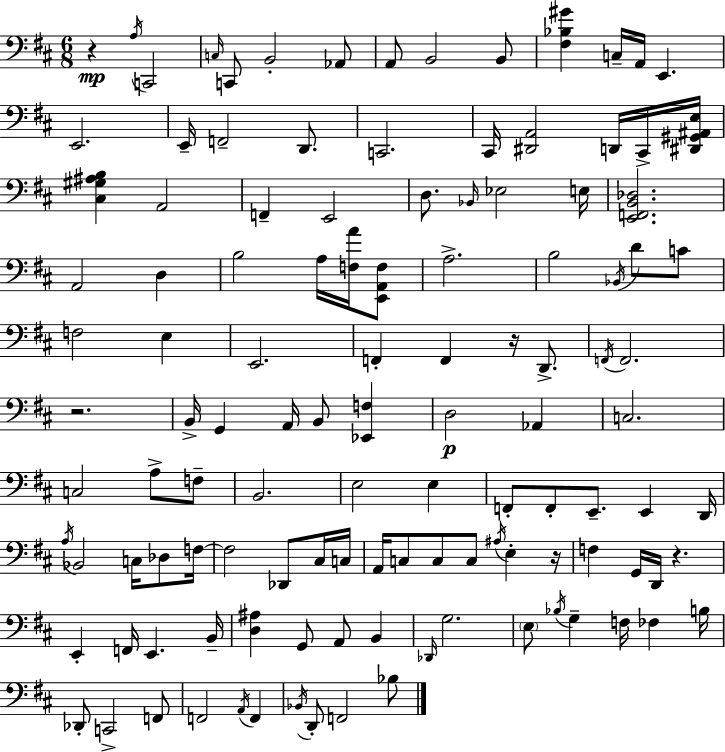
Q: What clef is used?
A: bass